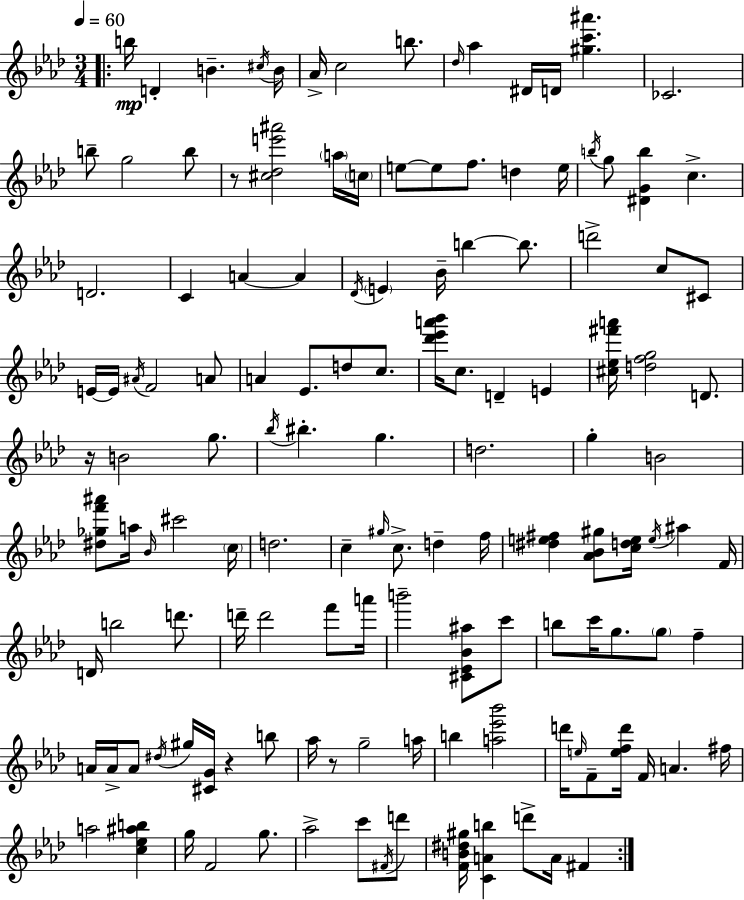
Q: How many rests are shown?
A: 4